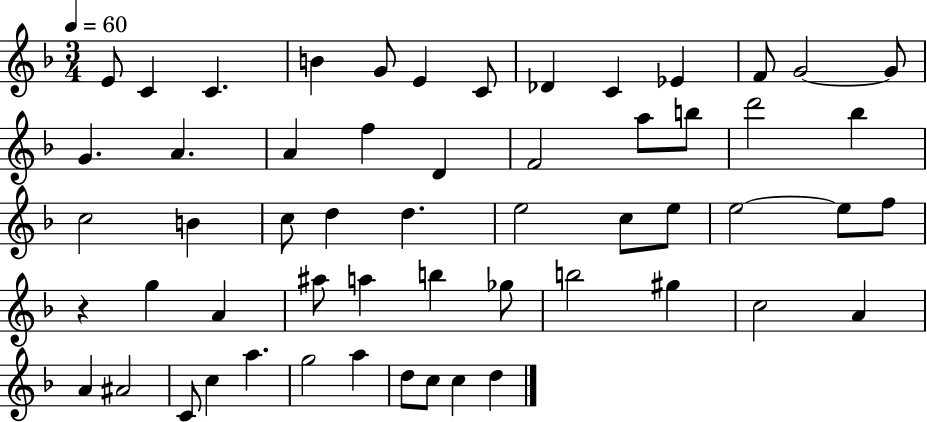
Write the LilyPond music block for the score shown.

{
  \clef treble
  \numericTimeSignature
  \time 3/4
  \key f \major
  \tempo 4 = 60
  e'8 c'4 c'4. | b'4 g'8 e'4 c'8 | des'4 c'4 ees'4 | f'8 g'2~ g'8 | \break g'4. a'4. | a'4 f''4 d'4 | f'2 a''8 b''8 | d'''2 bes''4 | \break c''2 b'4 | c''8 d''4 d''4. | e''2 c''8 e''8 | e''2~ e''8 f''8 | \break r4 g''4 a'4 | ais''8 a''4 b''4 ges''8 | b''2 gis''4 | c''2 a'4 | \break a'4 ais'2 | c'8 c''4 a''4. | g''2 a''4 | d''8 c''8 c''4 d''4 | \break \bar "|."
}